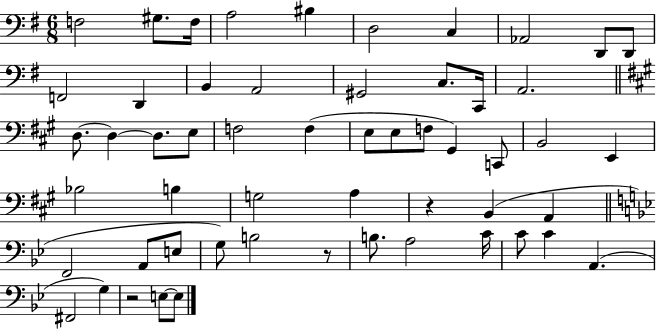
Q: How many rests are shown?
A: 3